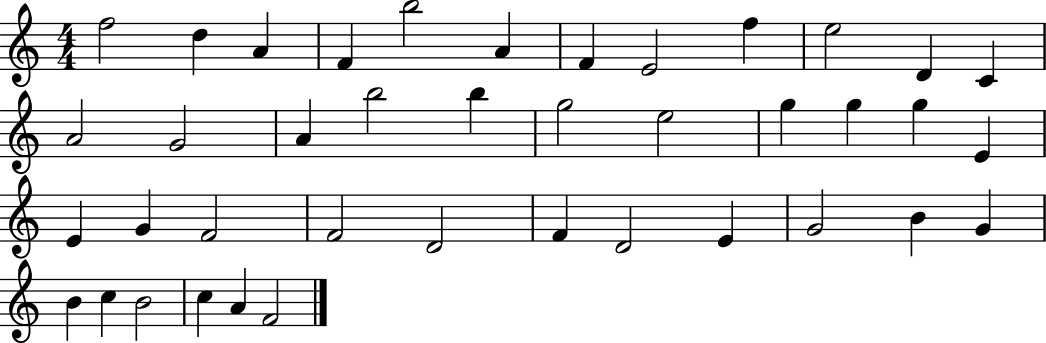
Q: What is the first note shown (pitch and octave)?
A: F5